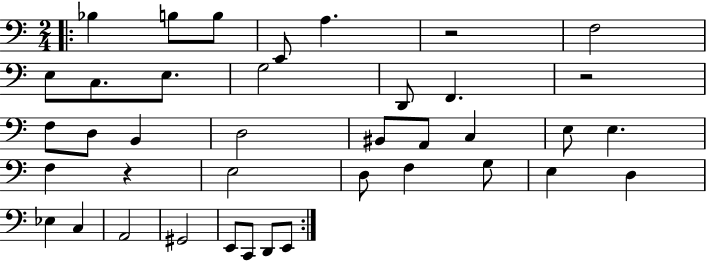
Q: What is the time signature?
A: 2/4